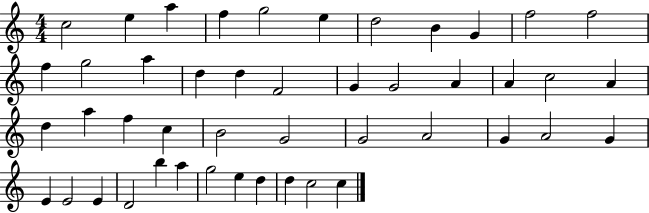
C5/h E5/q A5/q F5/q G5/h E5/q D5/h B4/q G4/q F5/h F5/h F5/q G5/h A5/q D5/q D5/q F4/h G4/q G4/h A4/q A4/q C5/h A4/q D5/q A5/q F5/q C5/q B4/h G4/h G4/h A4/h G4/q A4/h G4/q E4/q E4/h E4/q D4/h B5/q A5/q G5/h E5/q D5/q D5/q C5/h C5/q